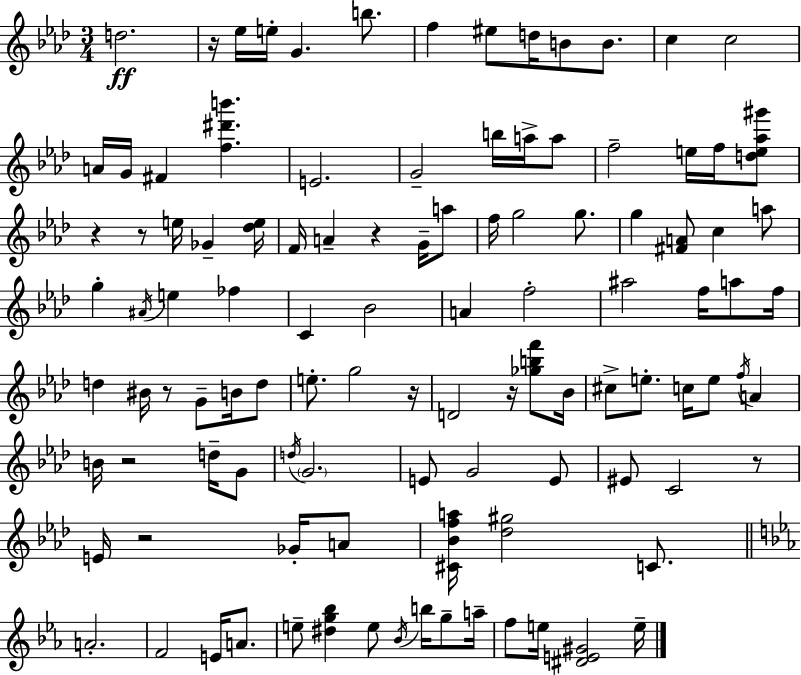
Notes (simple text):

D5/h. R/s Eb5/s E5/s G4/q. B5/e. F5/q E#5/e D5/s B4/e B4/e. C5/q C5/h A4/s G4/s F#4/q [F5,D#6,B6]/q. E4/h. G4/h B5/s A5/s A5/e F5/h E5/s F5/s [D5,E5,Ab5,G#6]/e R/q R/e E5/s Gb4/q [Db5,E5]/s F4/s A4/q R/q G4/s A5/e F5/s G5/h G5/e. G5/q [F#4,A4]/e C5/q A5/e G5/q {A#4/s} E5/q Fb5/q C4/q Bb4/h A4/q F5/h A#5/h F5/s A5/e F5/s D5/q B#4/s R/e G4/e B4/s D5/e E5/e. G5/h R/s D4/h R/s [Gb5,B5,F6]/e Bb4/s C#5/e E5/e. C5/s E5/e {F5/s} A4/q B4/s R/h D5/s G4/e {D5/s} G4/h. E4/e G4/h E4/e E#4/e C4/h R/e E4/s R/h Gb4/s A4/e [C#4,Bb4,F5,A5]/s [Db5,G#5]/h C4/e. A4/h. F4/h E4/s A4/e. E5/e [D#5,G5,Bb5]/q E5/e {Bb4/s} B5/s G5/e A5/s F5/e E5/s [D#4,E4,G#4]/h E5/s